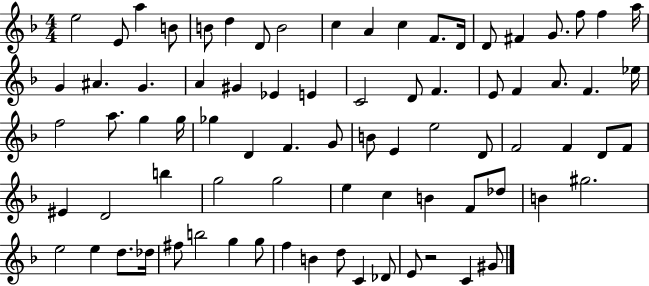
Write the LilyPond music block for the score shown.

{
  \clef treble
  \numericTimeSignature
  \time 4/4
  \key f \major
  e''2 e'8 a''4 b'8 | b'8 d''4 d'8 b'2 | c''4 a'4 c''4 f'8. d'16 | d'8 fis'4 g'8. f''8 f''4 a''16 | \break g'4 ais'4. g'4. | a'4 gis'4 ees'4 e'4 | c'2 d'8 f'4. | e'8 f'4 a'8. f'4. ees''16 | \break f''2 a''8. g''4 g''16 | ges''4 d'4 f'4. g'8 | b'8 e'4 e''2 d'8 | f'2 f'4 d'8 f'8 | \break eis'4 d'2 b''4 | g''2 g''2 | e''4 c''4 b'4 f'8 des''8 | b'4 gis''2. | \break e''2 e''4 d''8. des''16 | fis''8 b''2 g''4 g''8 | f''4 b'4 d''8 c'4 des'8 | e'8 r2 c'4 gis'8 | \break \bar "|."
}